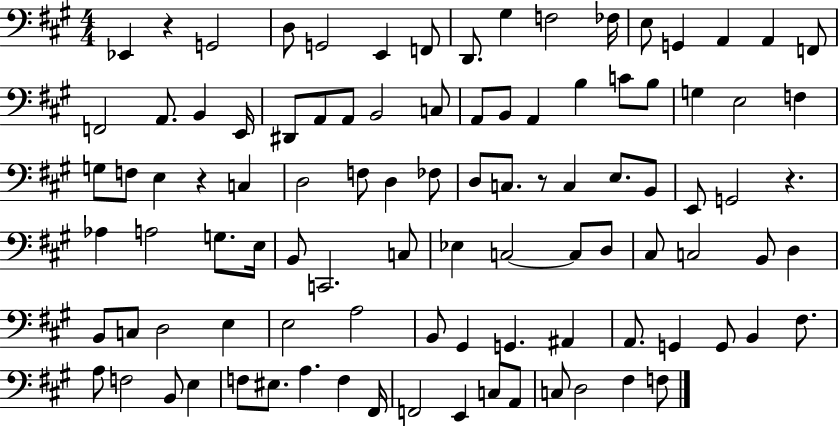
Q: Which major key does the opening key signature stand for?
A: A major